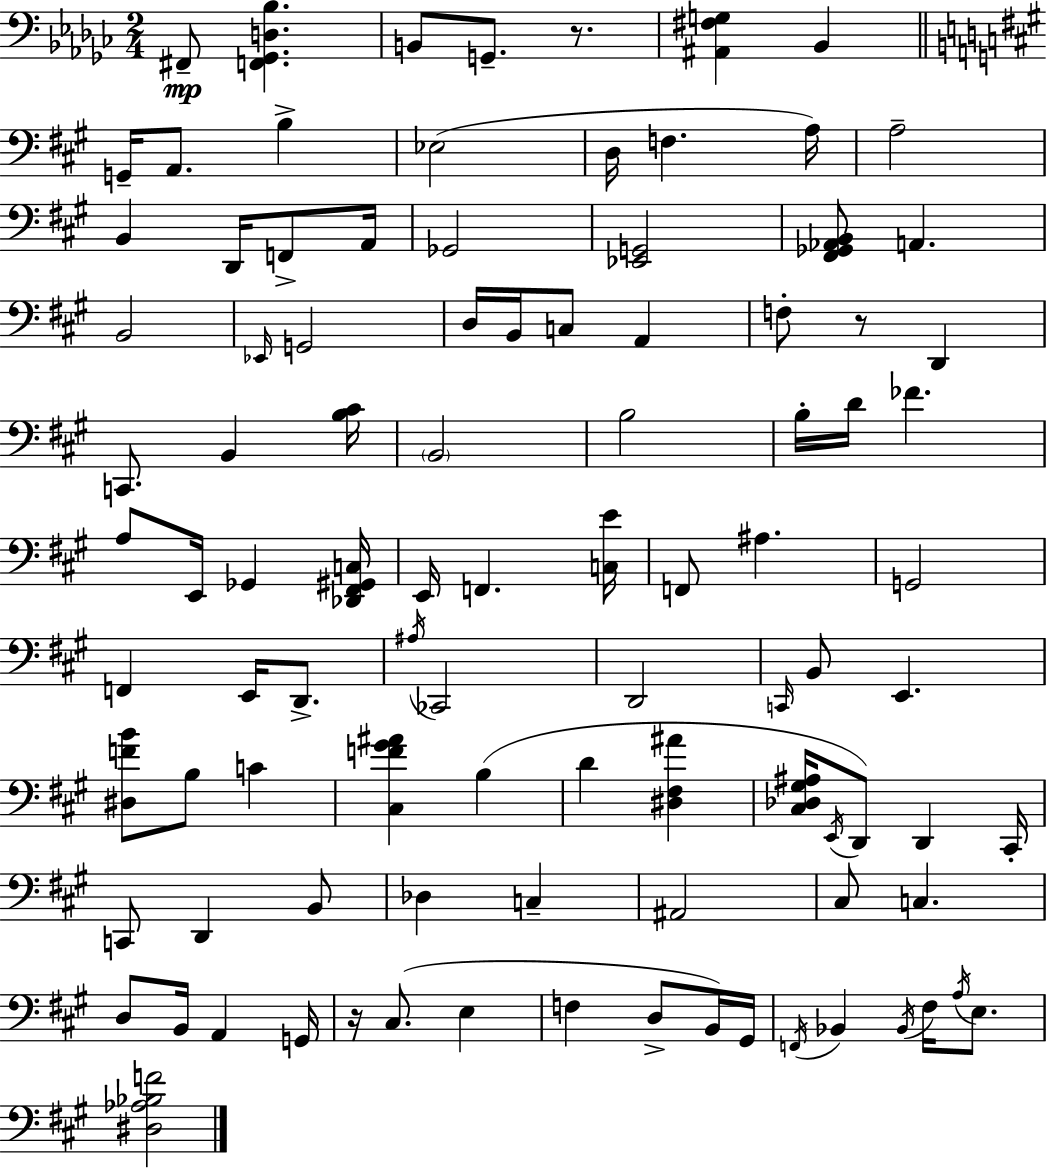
F#2/e [F2,Gb2,D3,Bb3]/q. B2/e G2/e. R/e. [A#2,F#3,G3]/q Bb2/q G2/s A2/e. B3/q Eb3/h D3/s F3/q. A3/s A3/h B2/q D2/s F2/e A2/s Gb2/h [Eb2,G2]/h [F#2,Gb2,Ab2,B2]/e A2/q. B2/h {Eb2/s} G2/h D3/s B2/s C3/e A2/q F3/e R/e D2/q C2/e. B2/q [B3,C#4]/s B2/h B3/h B3/s D4/s Fb4/q. A3/e E2/s Gb2/q [Db2,F#2,G#2,C3]/s E2/s F2/q. [C3,E4]/s F2/e A#3/q. G2/h F2/q E2/s D2/e. {A#3/s} Cb2/h D2/h {C2/s} B2/e E2/q. [D#3,F4,B4]/e B3/e C4/q [C#3,F4,G#4,A#4]/q B3/q D4/q [D#3,F#3,A#4]/q [C#3,Db3,G#3,A#3]/s {E2/s} D2/e D2/q C#2/s C2/e D2/q B2/e Db3/q C3/q A#2/h C#3/e C3/q. D3/e B2/s A2/q G2/s R/s C#3/e. E3/q F3/q D3/e B2/s G#2/s {F2/s} Bb2/q {Bb2/s} F#3/s {A3/s} E3/e. [D#3,Ab3,Bb3,F4]/h